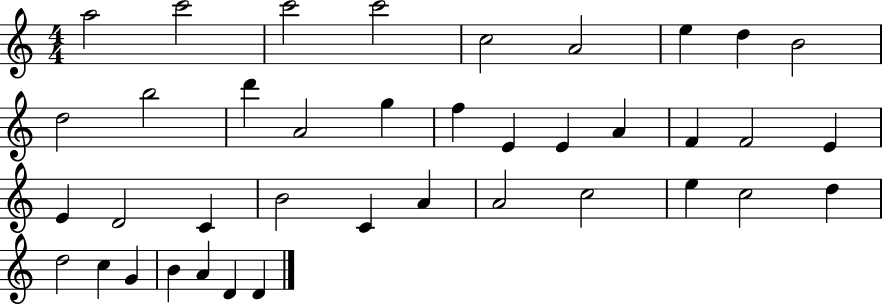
{
  \clef treble
  \numericTimeSignature
  \time 4/4
  \key c \major
  a''2 c'''2 | c'''2 c'''2 | c''2 a'2 | e''4 d''4 b'2 | \break d''2 b''2 | d'''4 a'2 g''4 | f''4 e'4 e'4 a'4 | f'4 f'2 e'4 | \break e'4 d'2 c'4 | b'2 c'4 a'4 | a'2 c''2 | e''4 c''2 d''4 | \break d''2 c''4 g'4 | b'4 a'4 d'4 d'4 | \bar "|."
}